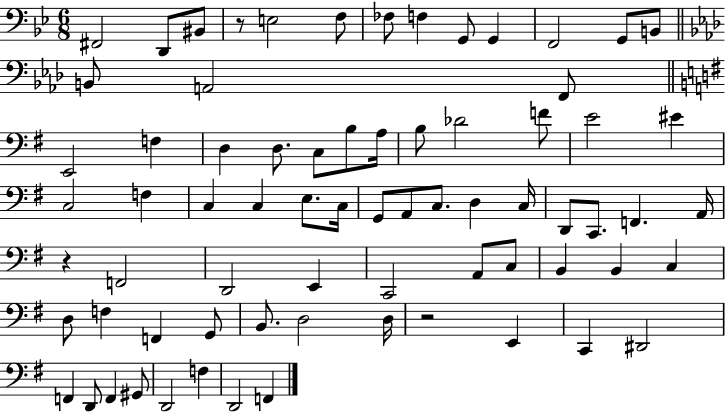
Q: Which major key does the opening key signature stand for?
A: Bb major